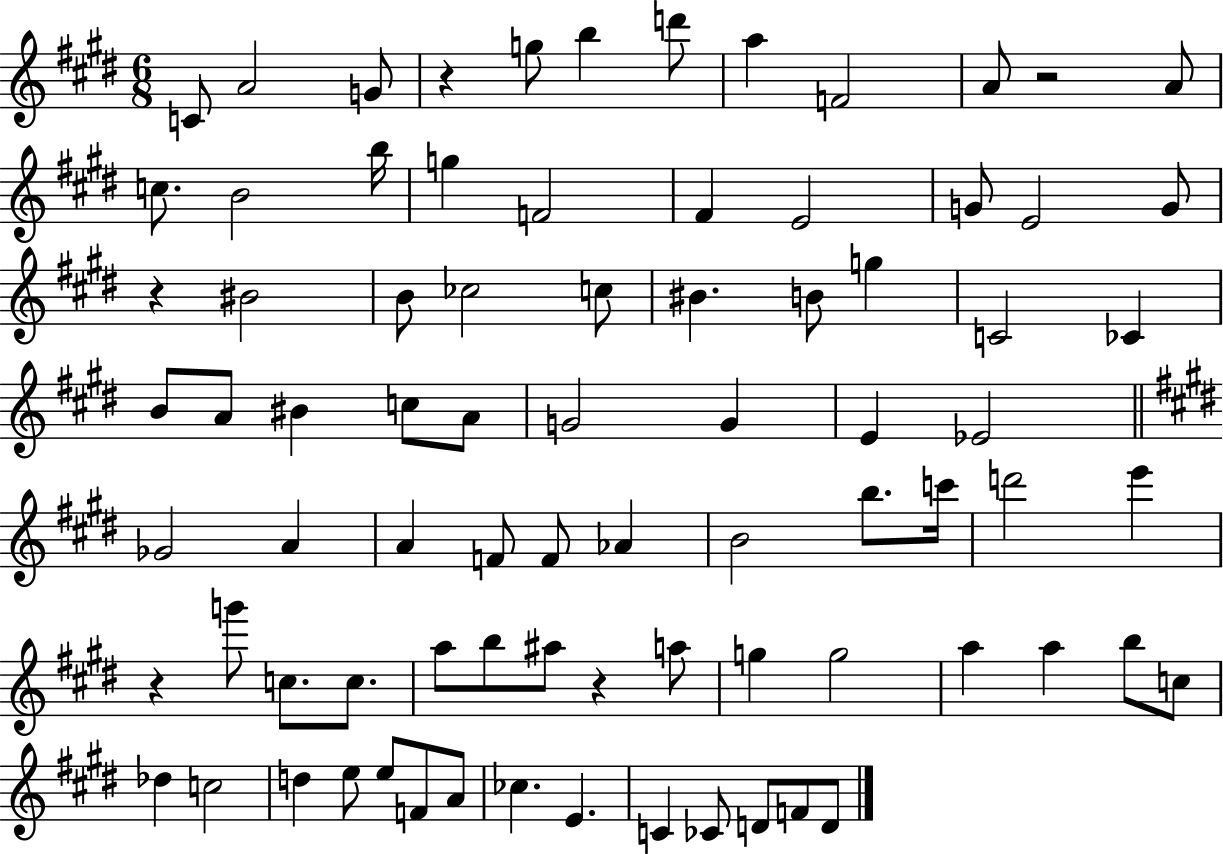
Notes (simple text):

C4/e A4/h G4/e R/q G5/e B5/q D6/e A5/q F4/h A4/e R/h A4/e C5/e. B4/h B5/s G5/q F4/h F#4/q E4/h G4/e E4/h G4/e R/q B#4/h B4/e Cb5/h C5/e B#4/q. B4/e G5/q C4/h Cb4/q B4/e A4/e B#4/q C5/e A4/e G4/h G4/q E4/q Eb4/h Gb4/h A4/q A4/q F4/e F4/e Ab4/q B4/h B5/e. C6/s D6/h E6/q R/q G6/e C5/e. C5/e. A5/e B5/e A#5/e R/q A5/e G5/q G5/h A5/q A5/q B5/e C5/e Db5/q C5/h D5/q E5/e E5/e F4/e A4/e Cb5/q. E4/q. C4/q Cb4/e D4/e F4/e D4/e